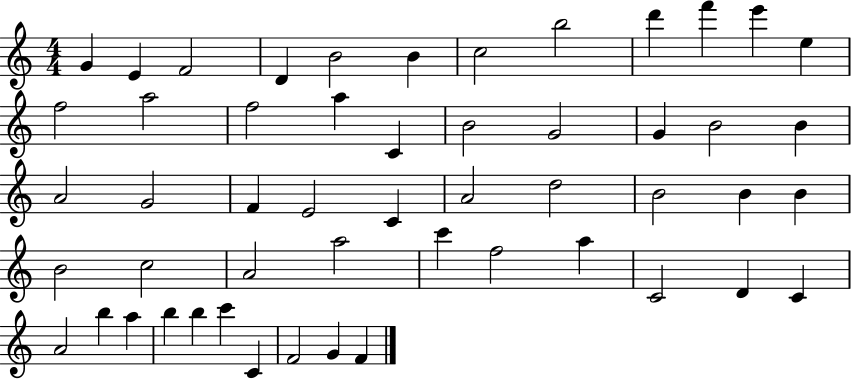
G4/q E4/q F4/h D4/q B4/h B4/q C5/h B5/h D6/q F6/q E6/q E5/q F5/h A5/h F5/h A5/q C4/q B4/h G4/h G4/q B4/h B4/q A4/h G4/h F4/q E4/h C4/q A4/h D5/h B4/h B4/q B4/q B4/h C5/h A4/h A5/h C6/q F5/h A5/q C4/h D4/q C4/q A4/h B5/q A5/q B5/q B5/q C6/q C4/q F4/h G4/q F4/q